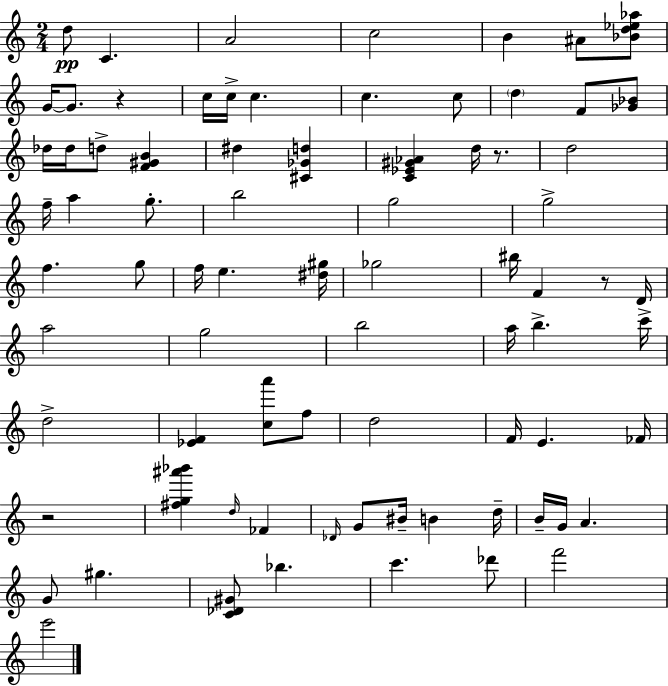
D5/e C4/q. A4/h C5/h B4/q A#4/e [Bb4,D5,Eb5,Ab5]/e G4/s G4/e. R/q C5/s C5/s C5/q. C5/q. C5/e D5/q F4/e [Gb4,Bb4]/e Db5/s Db5/s D5/e [F4,G#4,B4]/q D#5/q [C#4,Gb4,D5]/q [C4,Eb4,G#4,Ab4]/q D5/s R/e. D5/h F5/s A5/q G5/e. B5/h G5/h G5/h F5/q. G5/e F5/s E5/q. [D#5,G#5]/s Gb5/h B#5/s F4/q R/e D4/s A5/h G5/h B5/h A5/s B5/q. C6/s D5/h [Eb4,F4]/q [C5,A6]/e F5/e D5/h F4/s E4/q. Fb4/s R/h [F#5,G5,A#6,Bb6]/q {D5/s} Fb4/q {Db4/s} G4/e B#4/s B4/q D5/s B4/s G4/s A4/q. G4/e G#5/q. [C4,Db4,G#4]/e Bb5/q. C6/q. Db6/e F6/h E6/h